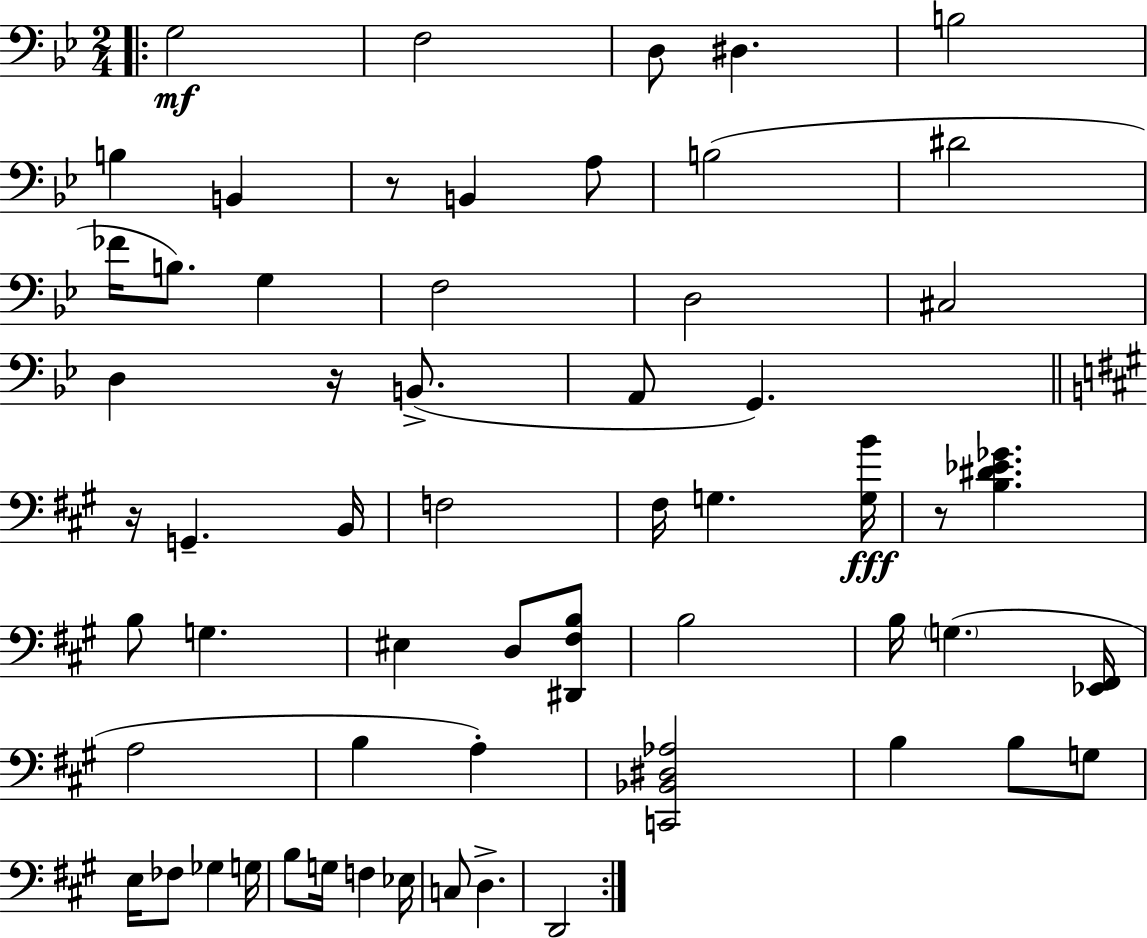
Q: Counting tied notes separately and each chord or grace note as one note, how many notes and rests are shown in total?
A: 59